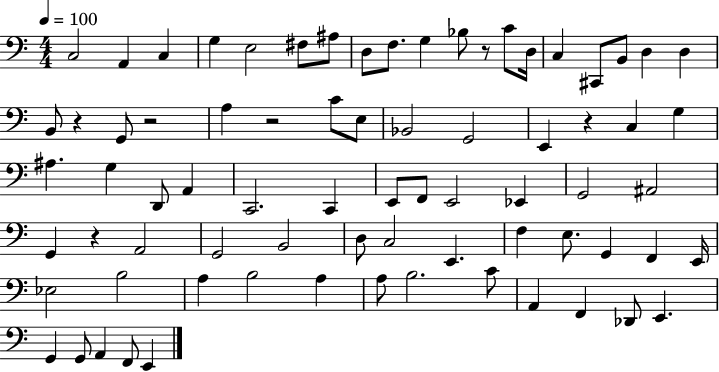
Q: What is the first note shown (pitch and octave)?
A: C3